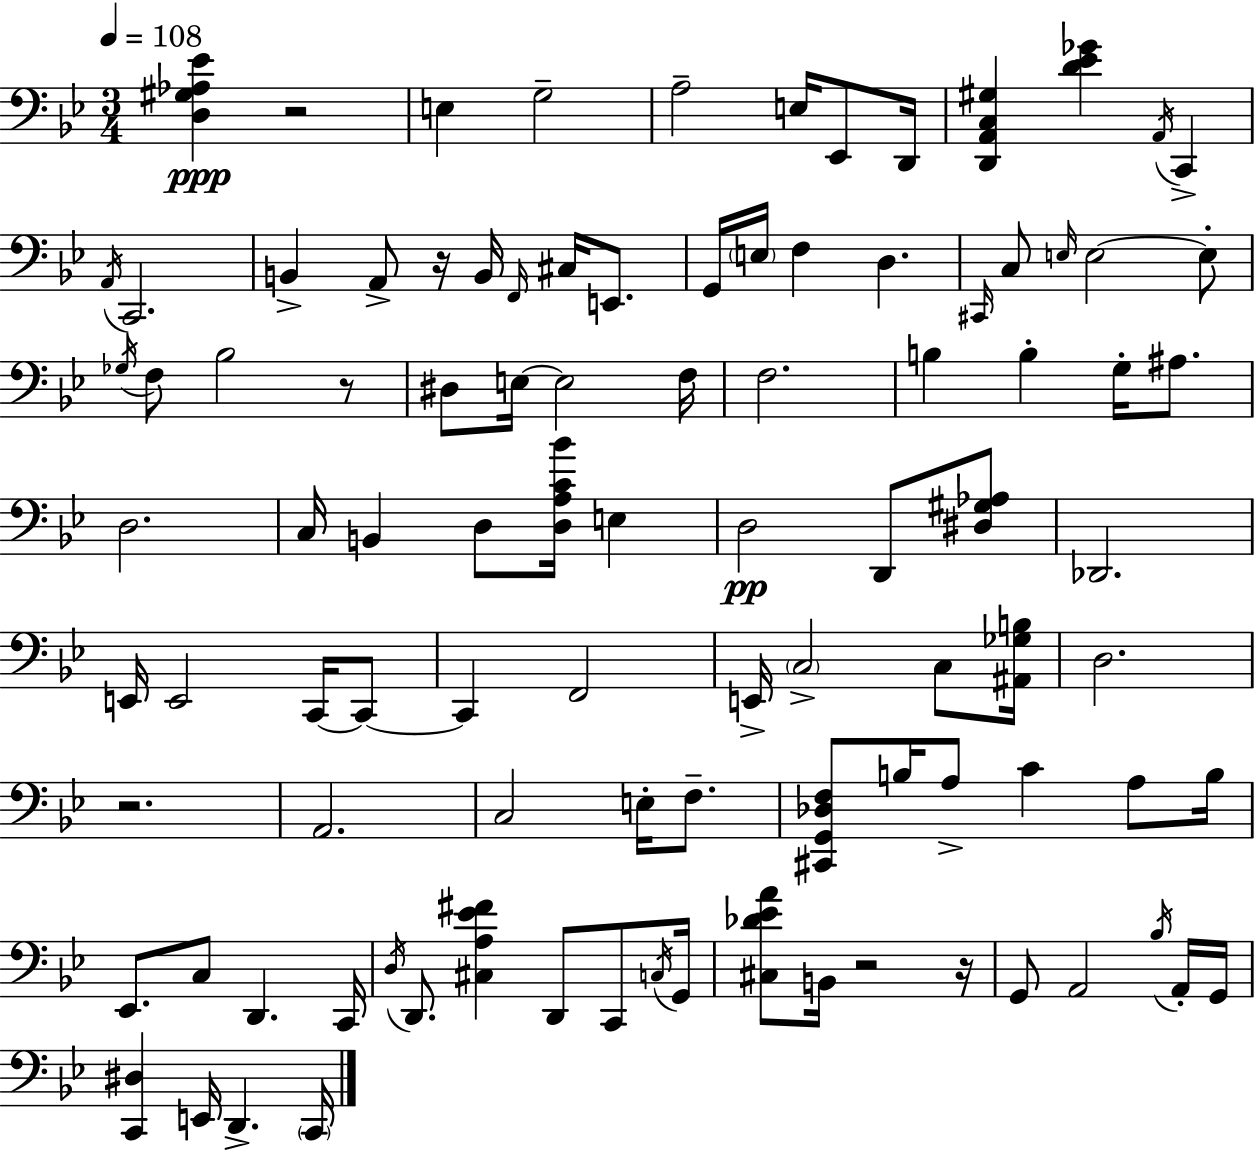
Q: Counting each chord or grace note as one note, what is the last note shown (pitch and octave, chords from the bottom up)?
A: C2